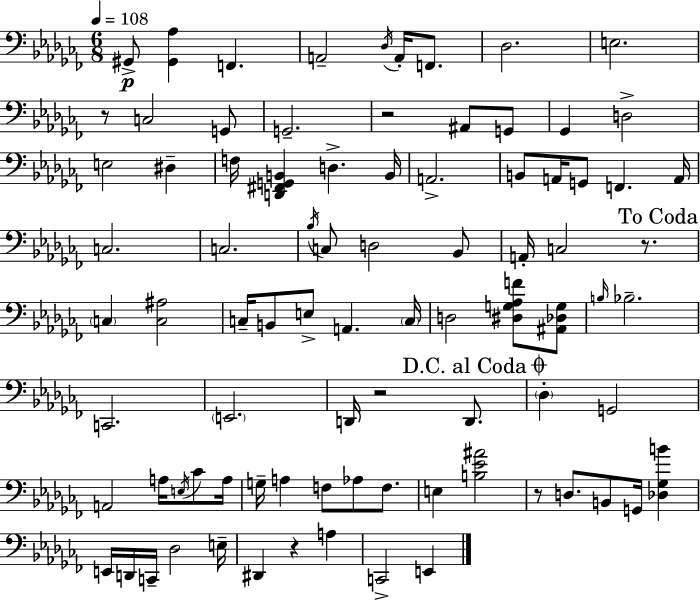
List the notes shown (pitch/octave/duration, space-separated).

G#2/e [G#2,Ab3]/q F2/q. A2/h {Db3/s} A2/s F2/e. Db3/h. E3/h. R/e C3/h G2/e G2/h. R/h A#2/e G2/e Gb2/q D3/h E3/h D#3/q F3/s [D2,F#2,G2,B2]/q D3/q. B2/s A2/h. B2/e A2/s G2/e F2/q. A2/s C3/h. C3/h. {Bb3/s} C3/e D3/h Bb2/e A2/s C3/h R/e. C3/q [C3,A#3]/h C3/s B2/e E3/e A2/q. C3/s D3/h [D#3,G3,Ab3,F4]/e [A#2,Db3,G3]/e {B3/s} Bb3/h. C2/h. E2/h. D2/s R/h D2/e. Db3/q G2/h A2/h A3/s {E3/s} Cb4/e A3/s G3/s A3/q F3/e Ab3/e F3/e. E3/q [B3,Eb4,A#4]/h R/e D3/e. B2/e G2/s [Db3,Gb3,B4]/q E2/s D2/s C2/s Db3/h E3/s D#2/q R/q A3/q C2/h E2/q